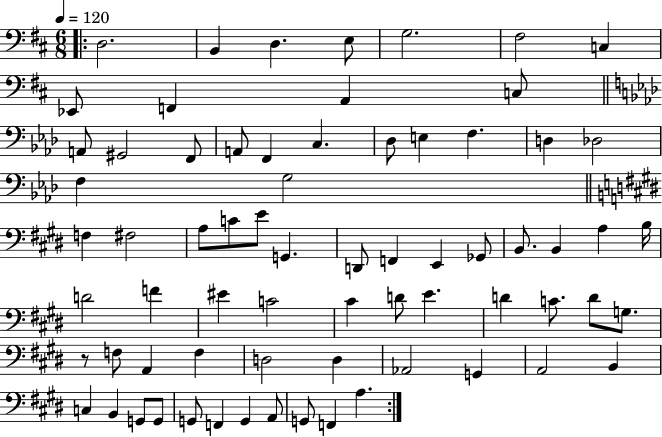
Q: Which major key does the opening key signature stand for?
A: D major